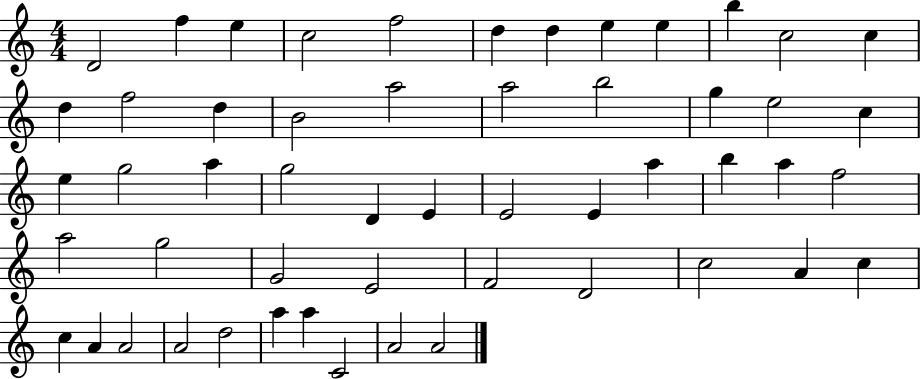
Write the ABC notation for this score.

X:1
T:
M:4/4
L:1/8
K:C
D4 f2 e2 | c4 f4 | d2 d2 e2 e2 | b2 c4 c2 |
d2 f4 d2 | B4 a4 | a4 b4 | g2 e4 c2 |
e2 g4 a2 | g4 D2 E2 | E4 E2 a2 | b2 a2 f4 |
a4 g4 | G4 E4 | F4 D4 | c4 A2 c2 |
c2 A2 A4 | A4 d4 | a2 a2 C4 | A4 A4 |]